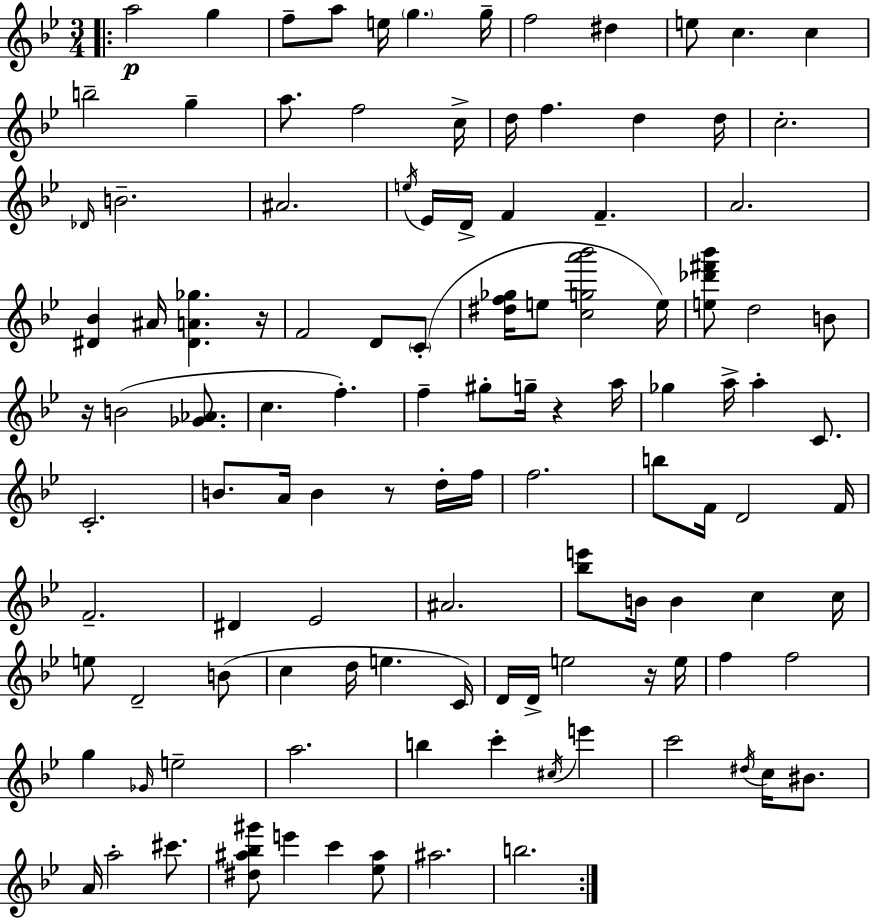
{
  \clef treble
  \numericTimeSignature
  \time 3/4
  \key g \minor
  \repeat volta 2 { \bar ".|:" a''2\p g''4 | f''8-- a''8 e''16 \parenthesize g''4. g''16-- | f''2 dis''4 | e''8 c''4. c''4 | \break b''2-- g''4-- | a''8. f''2 c''16-> | d''16 f''4. d''4 d''16 | c''2.-. | \break \grace { des'16 } b'2.-- | ais'2. | \acciaccatura { e''16 } ees'16 d'16-> f'4 f'4.-- | a'2. | \break <dis' bes'>4 ais'16 <dis' a' ges''>4. r16 | f'2 d'8 \parenthesize c'8-.( | <dis'' f'' ges''>16 e''8 <c'' g'' a''' bes'''>2 e''16) | <e'' des''' fis''' bes'''>8 d''2 b'8 | \break r16 b'2( <ges' aes'>8. | c''4. f''4.-.) | f''4-- gis''8-. g''16-- r4 a''16 | ges''4 a''16-> a''4-. c'8. | \break c'2.-. | b'8. a'16 b'4 r8 d''16-. f''16 | f''2. | b''8 f'16 d'2 f'16 | \break f'2.-- | dis'4 ees'2 | ais'2. | <bes'' e'''>8 b'16 b'4 c''4 c''16 | \break e''8 d'2-- b'8( | c''4 d''16 e''4. c'16) | d'16 d'16-> e''2 r16 e''16 | f''4 f''2 | \break g''4 \grace { ges'16 } e''2-- | a''2. | b''4 c'''4-. \acciaccatura { cis''16 } e'''4 | c'''2 \acciaccatura { dis''16 } c''16 bis'8. | \break a'16 a''2-. cis'''8. | <dis'' ais'' bes'' gis'''>8 e'''4 c'''4 <ees'' ais''>8 | ais''2. | b''2. | \break }
}